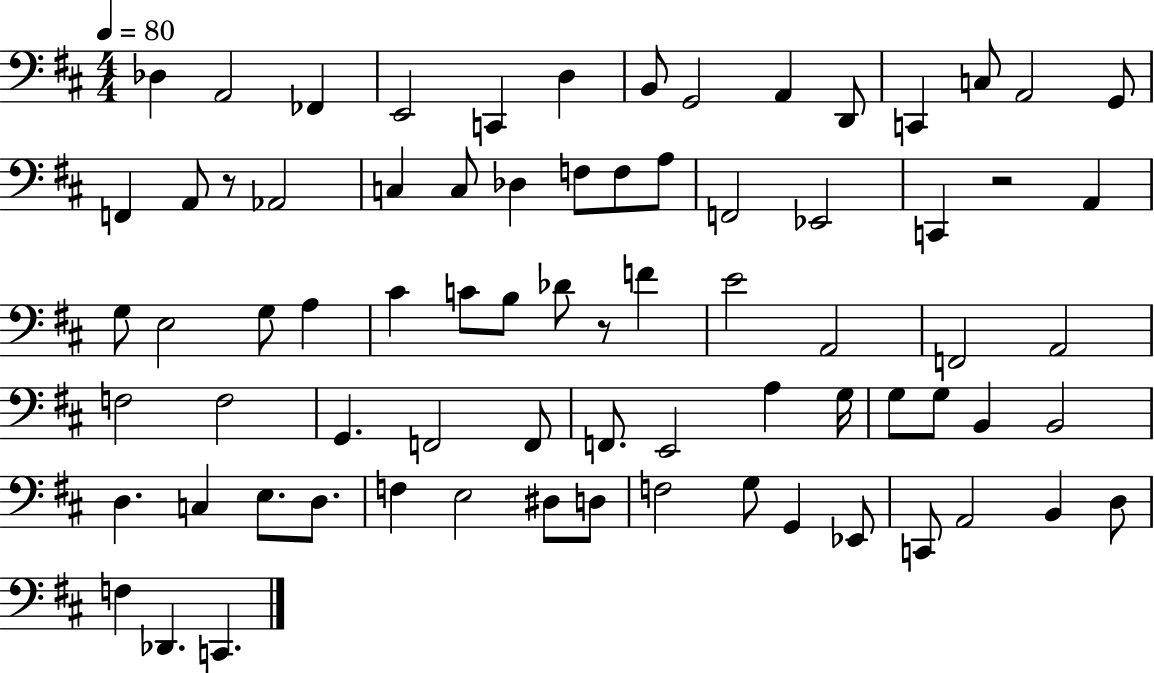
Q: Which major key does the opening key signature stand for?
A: D major